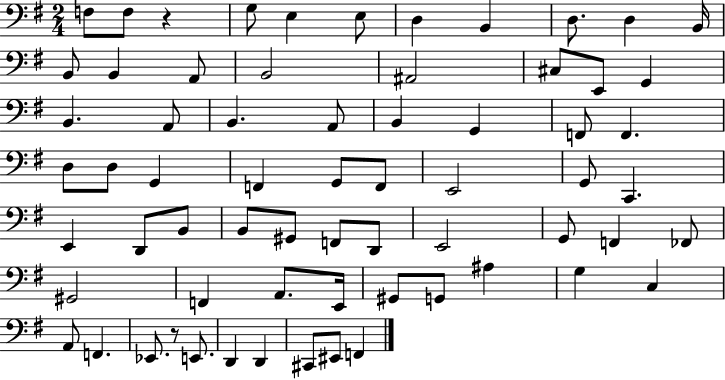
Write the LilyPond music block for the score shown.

{
  \clef bass
  \numericTimeSignature
  \time 2/4
  \key g \major
  f8 f8 r4 | g8 e4 e8 | d4 b,4 | d8. d4 b,16 | \break b,8 b,4 a,8 | b,2 | ais,2 | cis8 e,8 g,4 | \break b,4. a,8 | b,4. a,8 | b,4 g,4 | f,8 f,4. | \break d8 d8 g,4 | f,4 g,8 f,8 | e,2 | g,8 c,4. | \break e,4 d,8 b,8 | b,8 gis,8 f,8 d,8 | e,2 | g,8 f,4 fes,8 | \break gis,2 | f,4 a,8. e,16 | gis,8 g,8 ais4 | g4 c4 | \break a,8 f,4. | ees,8. r8 e,8. | d,4 d,4 | cis,8 eis,8 f,4 | \break \bar "|."
}